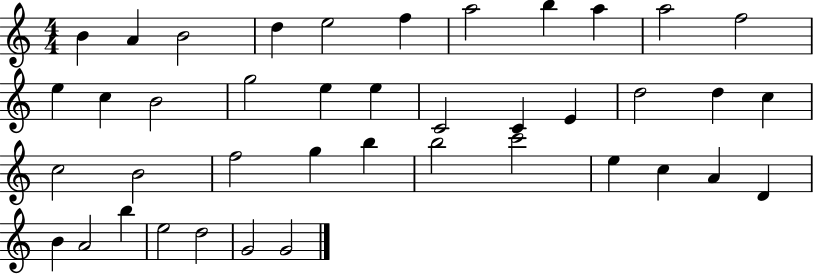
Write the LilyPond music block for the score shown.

{
  \clef treble
  \numericTimeSignature
  \time 4/4
  \key c \major
  b'4 a'4 b'2 | d''4 e''2 f''4 | a''2 b''4 a''4 | a''2 f''2 | \break e''4 c''4 b'2 | g''2 e''4 e''4 | c'2 c'4 e'4 | d''2 d''4 c''4 | \break c''2 b'2 | f''2 g''4 b''4 | b''2 c'''2 | e''4 c''4 a'4 d'4 | \break b'4 a'2 b''4 | e''2 d''2 | g'2 g'2 | \bar "|."
}